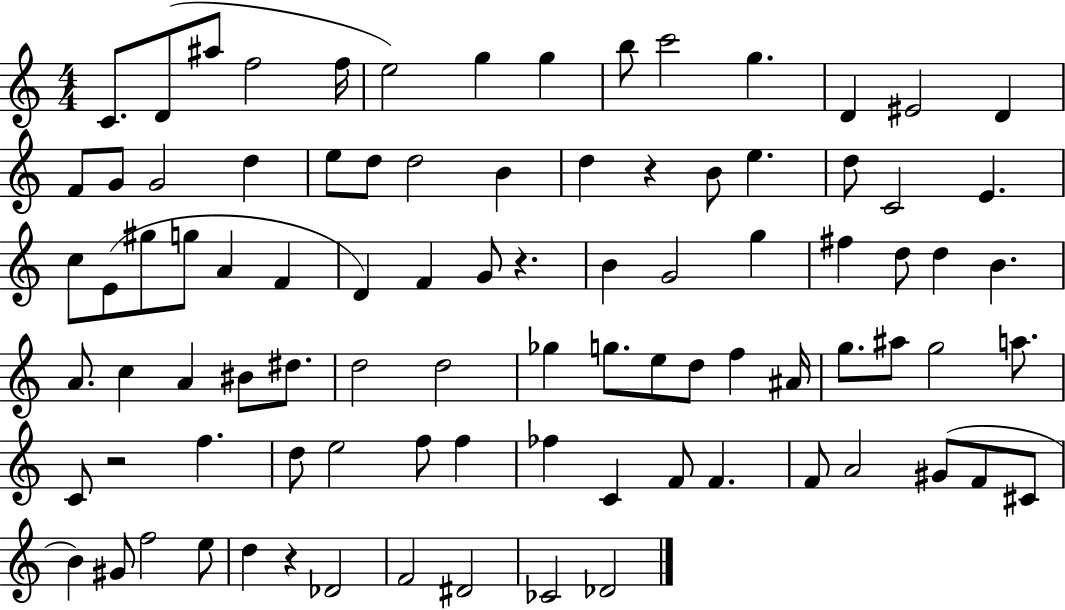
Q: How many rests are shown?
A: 4